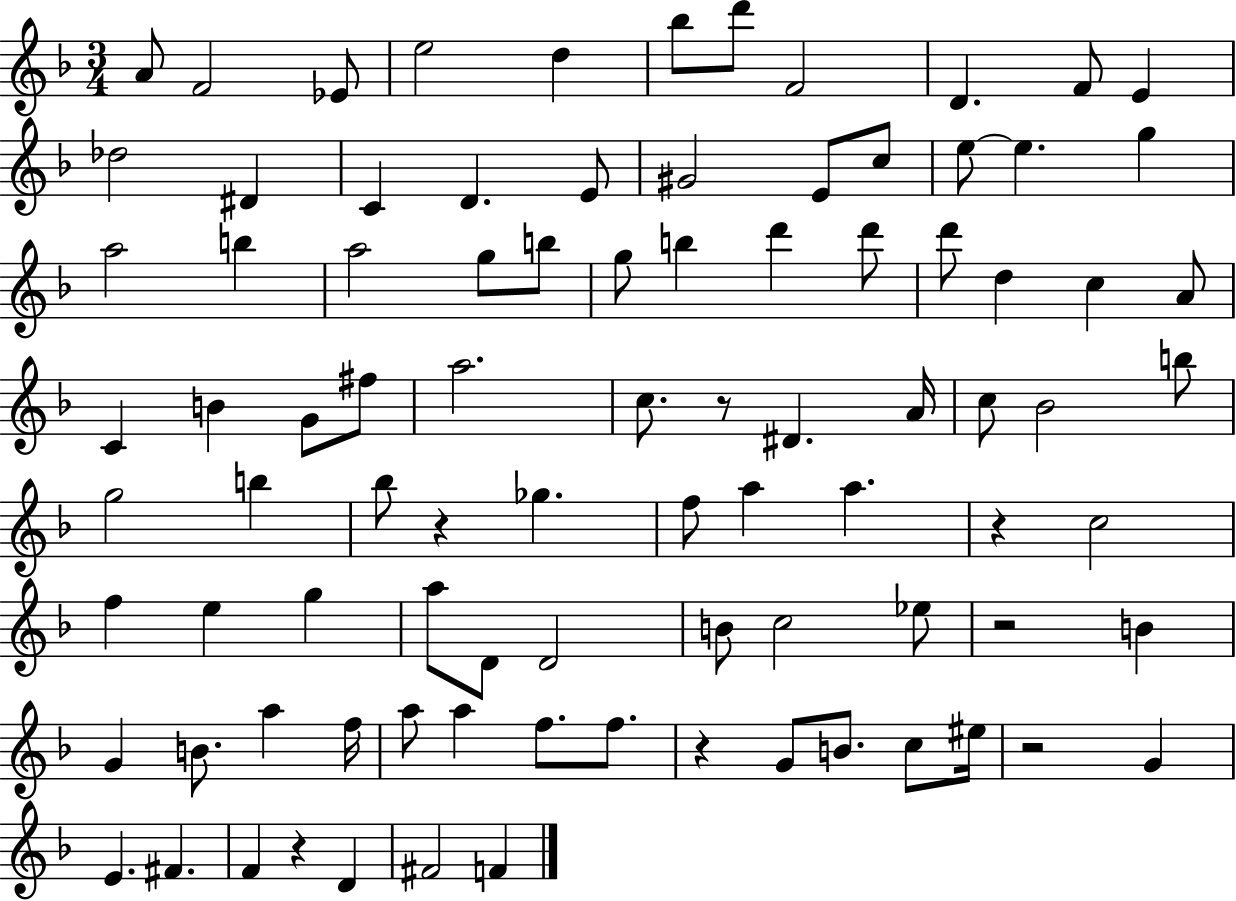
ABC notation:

X:1
T:
M:3/4
L:1/8
K:F
A F4 _E | e4 d2 | b d' F4 | D3 F E2 |
_d4 ^D2 | C2 D3 E | ^G4 E c | e- e3 g2 |
a4 =b2 | a4 g =b | g =b2 d'2 d' | d' d2 c2 A |
C2 =B2 G ^f | a6 | c3/2 z ^D3 A/2 | c B4 =b |
g4 =b2 | b z2 _g3 | f a2 a3 | z2 c4 |
f2 e2 g2 | a D D4 | =B c4 _e | z4 =B2 |
G2 =B3/2 a2 f/2 | a a2 f3/2 f3/2 | z2 G =B3/2 c ^e/2 | z4 G2 |
E3 ^F3 | F2 z2 D2 | ^F4 =F2 |]